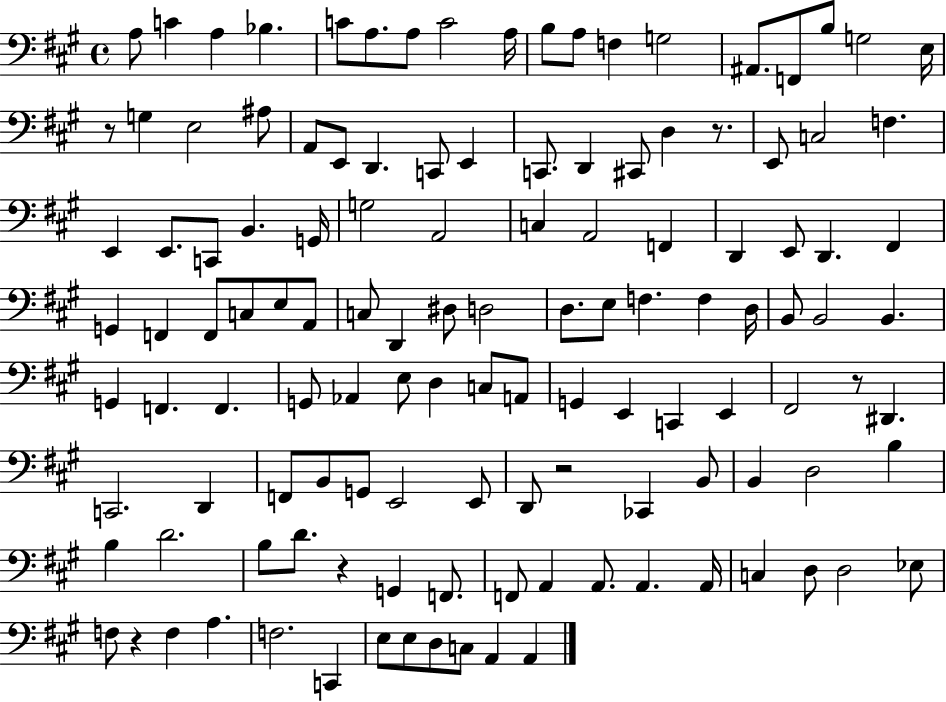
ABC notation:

X:1
T:
M:C
L:1/8
K:A clef=bass
A, =C2 A,2 _B,3 | =C A,3/2 A, =C4 A,/2 | B, A, =F,2 =G,4 | ^A,,3/2 =F,, B, =G,4 E,/2 |
z =G,2 E,4 ^A, | A,, E,, D,,3 =C,, E,,2 | =C,,3/2 D,,2 ^C,, D,2 z3/2 | E,, =C,4 =F,3 |
E,,2 E,,3/2 =C,, B,,3 =G,,/2 | =G,4 A,,4 | =C,2 A,,4 =F,,2 | D,,2 E,, D,,3 F,,2 |
=G,,2 =F,,2 =F,, =C, E, A,, | =C, D,,2 ^D, =D,4 | D,3/2 E, =F,3 =F,2 D,/2 | B,, B,,4 B,,3 |
=G,,2 =F,,3 =F,,3 | =G,, _A,,2 E, D,2 =C, =A,, | =G,,2 E,,2 =C,,2 E,,2 | F,,4 z ^D,,3 |
=C,,6 D,,2 | =F,, B,, =G,, E,,4 E,, | D,, z4 _C,,2 B,, | B,,2 D,4 B,2 |
B,2 D6 | B, D3/2 z2 =G,,2 =F,,3/2 | =F,, A,,2 A,,3/2 A,,3 A,,/2 | =C,2 D, D,4 _E, |
=F, z2 =F,2 A,3 | =F,6 =C,,2 | E, E, D, =C, A,,2 A,,2 |]